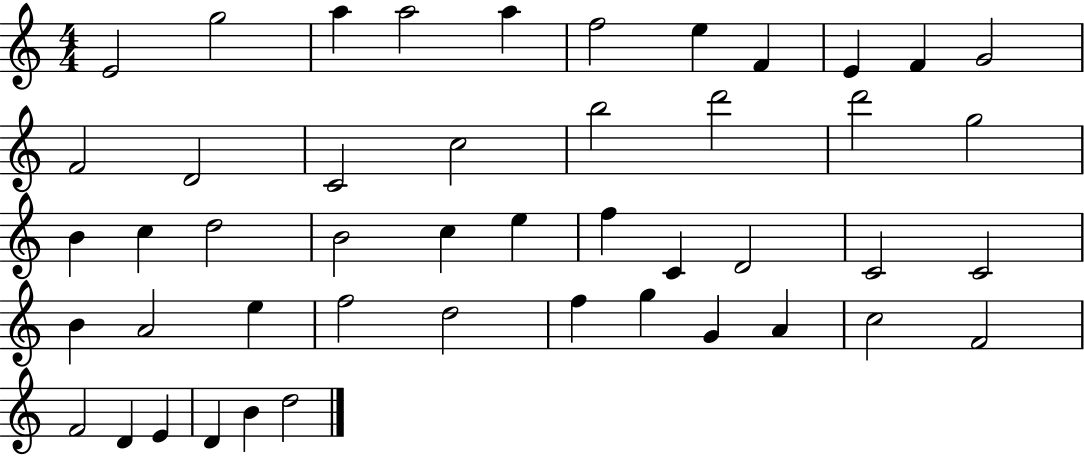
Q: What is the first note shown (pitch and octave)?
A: E4